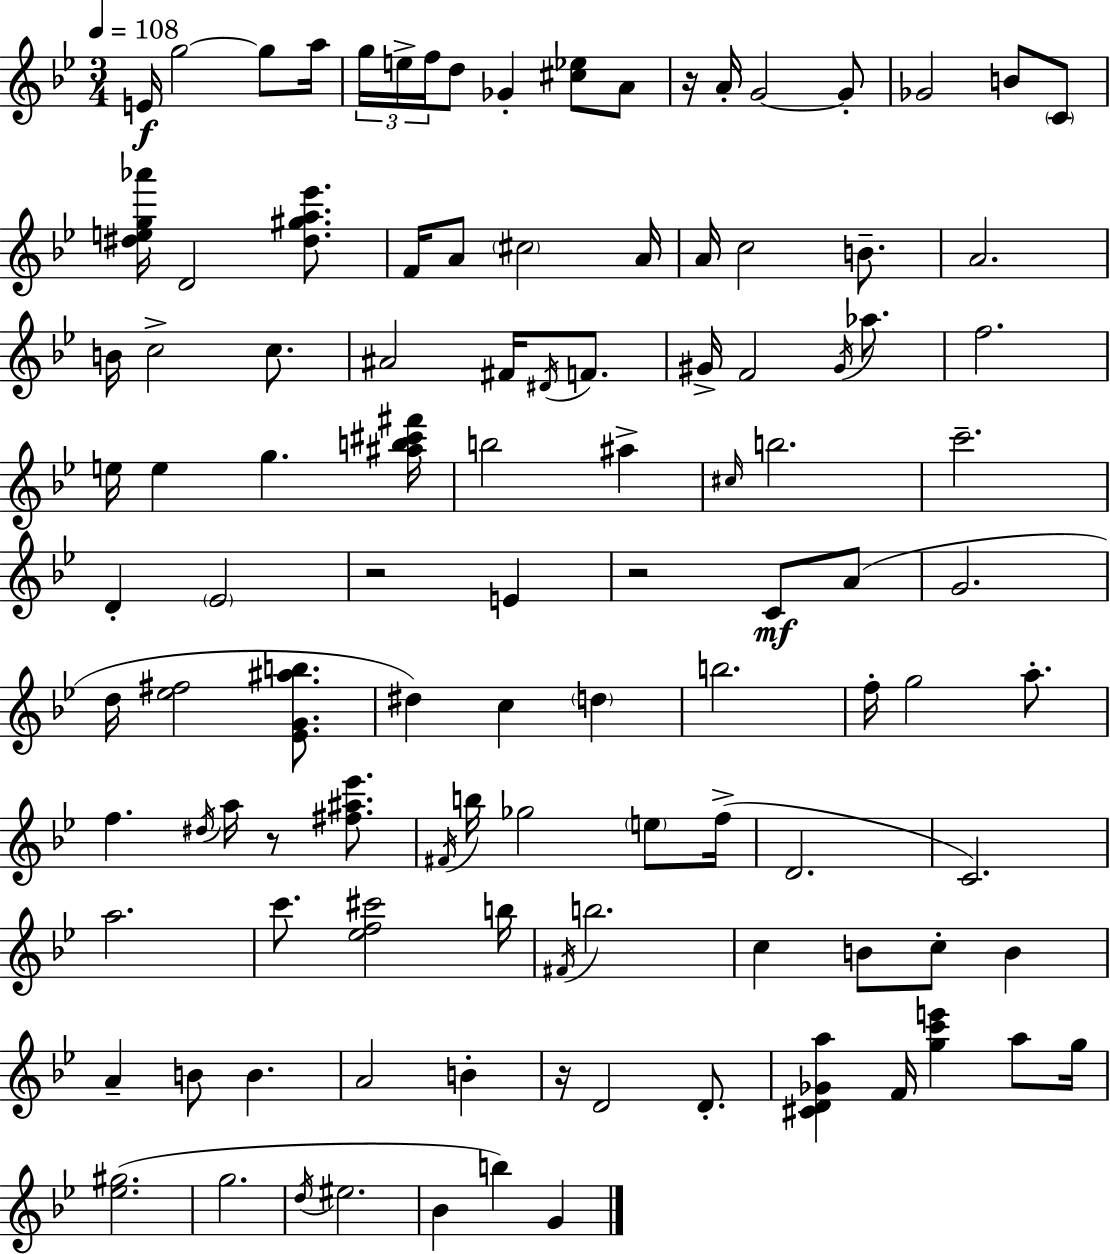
X:1
T:
M:3/4
L:1/8
Q:1/4=108
K:Bb
!f!=E/2 g4- g a/2 | (3g/2 !accent!=e/2 f/2 d ._G2 [^c_e] A | z/2 .A/2 G4- .G | _G4 =B C |
[^d=eg_a']/2 =D4 [^d^g=a_e']3/2 | F/2 A ^c4 A/2 | A/2 c4 !tenuto!=B3/2 | A6 |
=B/2 !accent!c4 c3/2 | ^A4 ^F/2 {/^D/2} =F3/2 | !accent!^G/2 F4 {/^G/2} _a3/2 | f6 |
=e/2 =e2 g3 [^a=b^c'^f']/2 | =b4 !accent!^a2 | {^c/2} =b6 | !tenuto!c'6 |
.D2 E4 | z4 =E2 | z4 !mf!C (A | G6 |
d/2 [e^f]4 [EG^a=b]3/2 | ^d2) c2 =d2 | =b6 | .f/2 g4 .a3/2 |
f3 {/^d/2} a/2 z [^f^ae']3/2 | {/^F/2} =b/2 _g4 =e (!accent!=f/2 | D6 | C6) |
a6 | c'3/2 [ef^c']4 =b/2 | {/^F/2} =b6 | c2 =B .c =B2 |
!tenuto!A2 =B =B3 | A4 .=B2 | z/2 D4 .D3/2 | [^CD_Ga]2 F/2 [=g=c'=e']2 a =g/2 |
([e^g]6 | g6 | {/d/2} ^e6 | B2 =b2) G2 |]